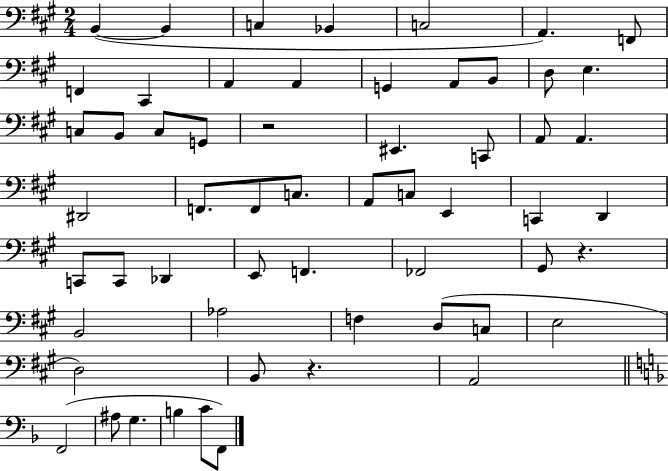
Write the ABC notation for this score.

X:1
T:
M:2/4
L:1/8
K:A clef=bass
(B,,2- B,,2 | =C,2 _B,,2 | =C,4 | A,,3) =F,, |
=F,,2 C,,2 | A,,2 A,,2 | =G,,2 A,, B,, | D, E,3 |
=C, B,, =C, =G,, | z4 | ^E,,3 =C,, | A,, A,,3 |
^D,,4 | =F,,3/2 =F,, =C,3/2 | A,, =C, E,,2 | =C,,2 D,,2 |
=C,, =C,, _D,,2 | E,, =F,,3 | _F,,4 | G,, z3 |
B,,4 | _A,4 | =F,2 (D, =C, | E,4 |
D,4) | B,, z3 | A,,4 ||
K:F clef=bass
(F,,4 | ^A, G,3 | =B,2 C F,,) |]